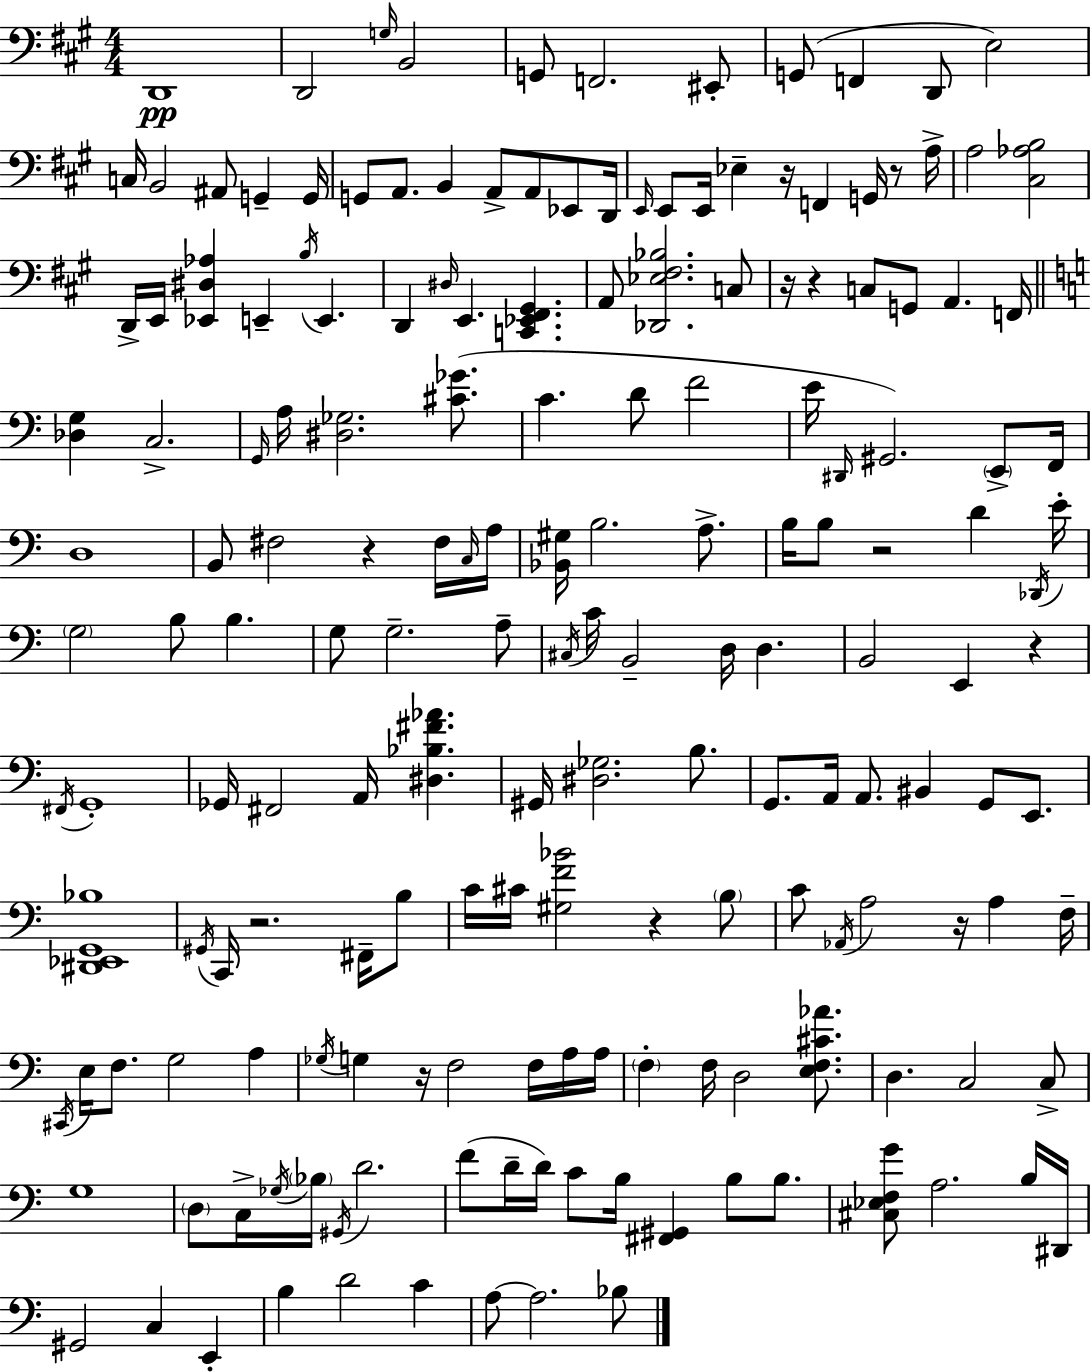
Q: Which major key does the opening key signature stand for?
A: A major